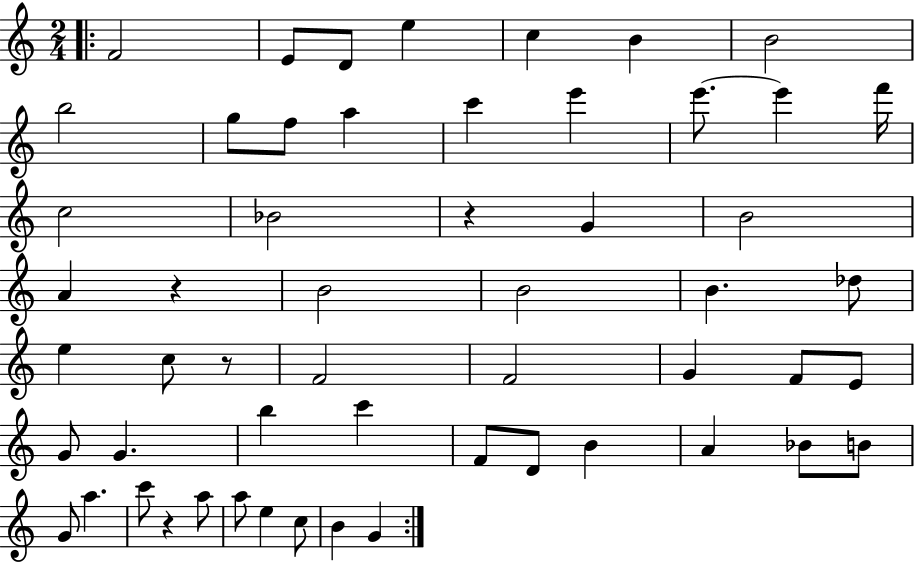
F4/h E4/e D4/e E5/q C5/q B4/q B4/h B5/h G5/e F5/e A5/q C6/q E6/q E6/e. E6/q F6/s C5/h Bb4/h R/q G4/q B4/h A4/q R/q B4/h B4/h B4/q. Db5/e E5/q C5/e R/e F4/h F4/h G4/q F4/e E4/e G4/e G4/q. B5/q C6/q F4/e D4/e B4/q A4/q Bb4/e B4/e G4/e A5/q. C6/e R/q A5/e A5/e E5/q C5/e B4/q G4/q